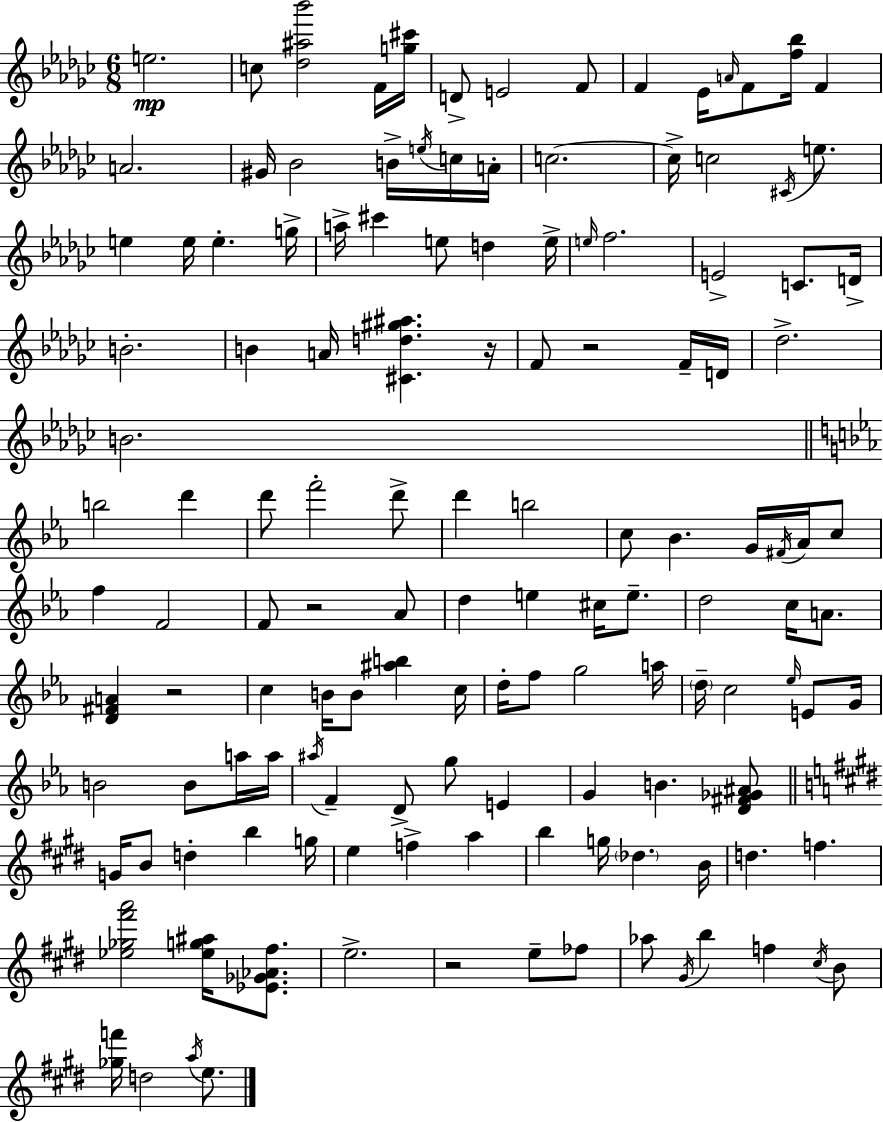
{
  \clef treble
  \numericTimeSignature
  \time 6/8
  \key ees \minor
  e''2.\mp | c''8 <des'' ais'' bes'''>2 f'16 <g'' cis'''>16 | d'8-> e'2 f'8 | f'4 ees'16 \grace { a'16 } f'8 <f'' bes''>16 f'4 | \break a'2. | gis'16 bes'2 b'16-> \acciaccatura { e''16 } c''16 a'16-. | c''2.~ | c''16-> c''2 \acciaccatura { cis'16 } e''8. | \break e''4 e''16 e''4.-. g''16-> | a''16-> cis'''4 e''8 d''4 e''16-> | \grace { e''16 } f''2. | e'2-> c'8. d'16-> | \break b'2.-. | b'4 a'16 <cis' d'' gis'' ais''>4. r16 | f'8 r2 f'16-- d'16 | des''2.-> | \break b'2. | \bar "||" \break \key c \minor b''2 d'''4 | d'''8 f'''2-. d'''8-> | d'''4 b''2 | c''8 bes'4. g'16 \acciaccatura { fis'16 } aes'16 c''8 | \break f''4 f'2 | f'8 r2 aes'8 | d''4 e''4 cis''16 e''8.-- | d''2 c''16 a'8. | \break <d' fis' a'>4 r2 | c''4 b'16 b'8 <ais'' b''>4 c''16 | d''16-. f''8 g''2 a''16 | \parenthesize d''16-- c''2 \grace { ees''16 } e'8 g'16 | \break b'2 b'8 a''16 a''16 | \acciaccatura { ais''16 } f'4-- d'8-> g''8 e'4 | g'4 b'4. <d' fis' ges' ais'>8 | \bar "||" \break \key e \major g'16 b'8 d''4-. b''4 g''16 | e''4 f''4-> a''4 | b''4 g''16 \parenthesize des''4. b'16 | d''4. f''4. | \break <ees'' ges'' fis''' a'''>2 <ees'' g'' ais''>16 <ees' ges' aes' fis''>8. | e''2.-> | r2 e''8-- fes''8 | aes''8 \acciaccatura { gis'16 } b''4 f''4 \acciaccatura { cis''16 } b'8 | \break <ges'' f'''>16 d''2 \acciaccatura { a''16 } e''8. | \bar "|."
}